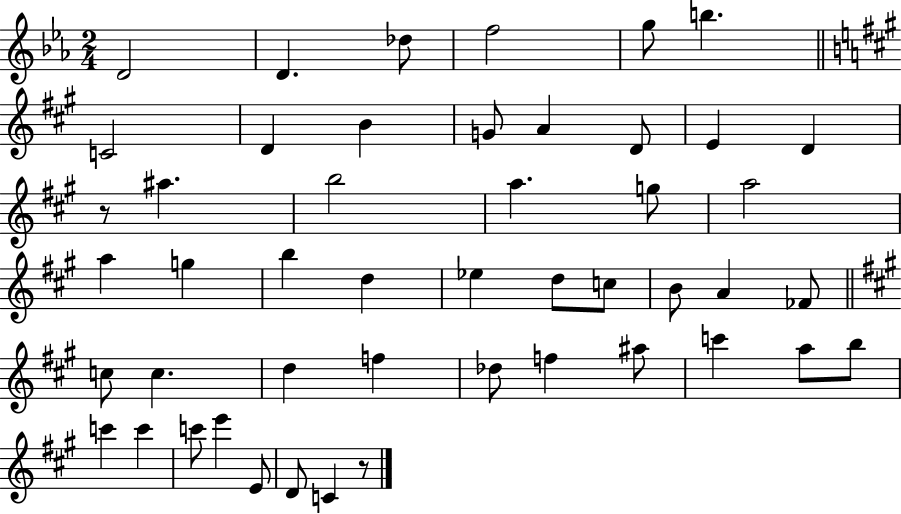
D4/h D4/q. Db5/e F5/h G5/e B5/q. C4/h D4/q B4/q G4/e A4/q D4/e E4/q D4/q R/e A#5/q. B5/h A5/q. G5/e A5/h A5/q G5/q B5/q D5/q Eb5/q D5/e C5/e B4/e A4/q Fb4/e C5/e C5/q. D5/q F5/q Db5/e F5/q A#5/e C6/q A5/e B5/e C6/q C6/q C6/e E6/q E4/e D4/e C4/q R/e